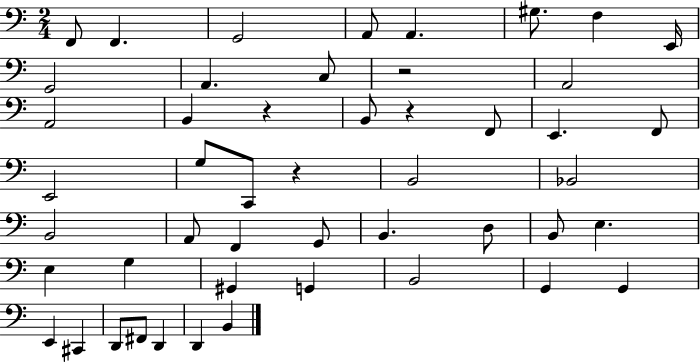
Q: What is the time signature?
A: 2/4